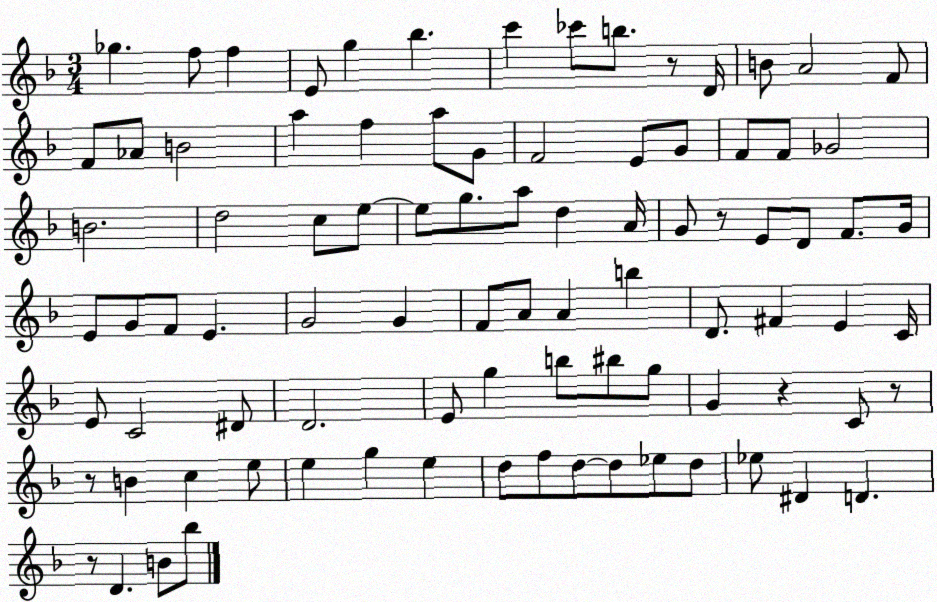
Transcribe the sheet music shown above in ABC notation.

X:1
T:
M:3/4
L:1/8
K:F
_g3 f f2 | E g2 b3 | c'2 _c' =b3/2 z D/2 | =B A4 F |
F _A =B4 | a2 f2 a G | F4 E G | F F _G4 |
=B6 | d4 c e- | e g3/2 a d2 A/2 | G z E D F3/2 G/2 |
E G F E3 | G4 G2 | F A A2 =b2 | D3/2 ^F2 E2 C/2 |
E C4 ^D | D6 | E g2 =b ^b g | G2 z2 C z |
z =B2 c2 e | e2 g2 e2 | d f d- d _e d | _e ^D2 =D3 |
z D3 =B _b |]